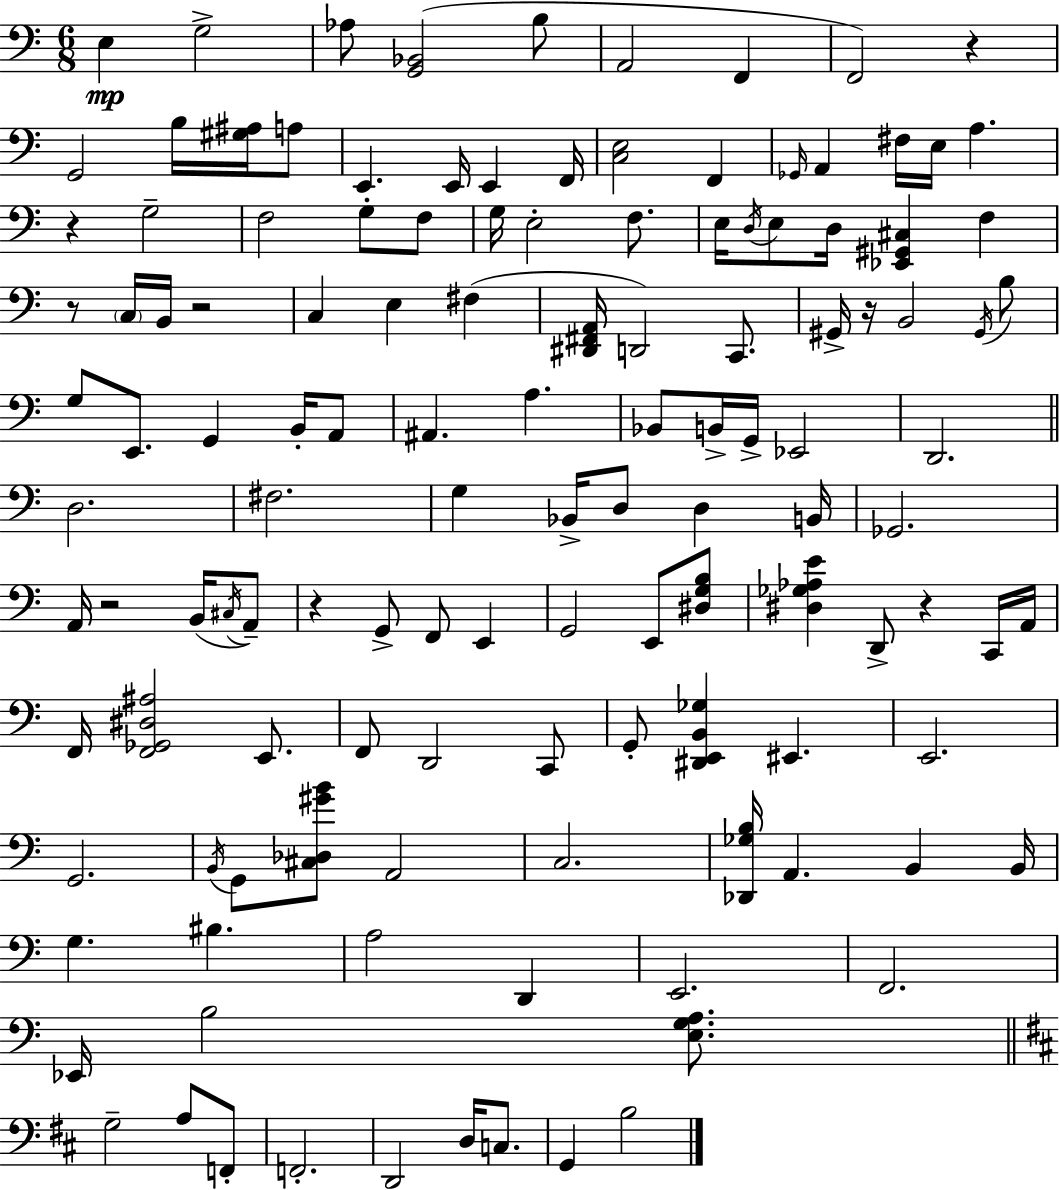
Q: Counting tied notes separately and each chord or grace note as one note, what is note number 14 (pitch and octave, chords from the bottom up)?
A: E2